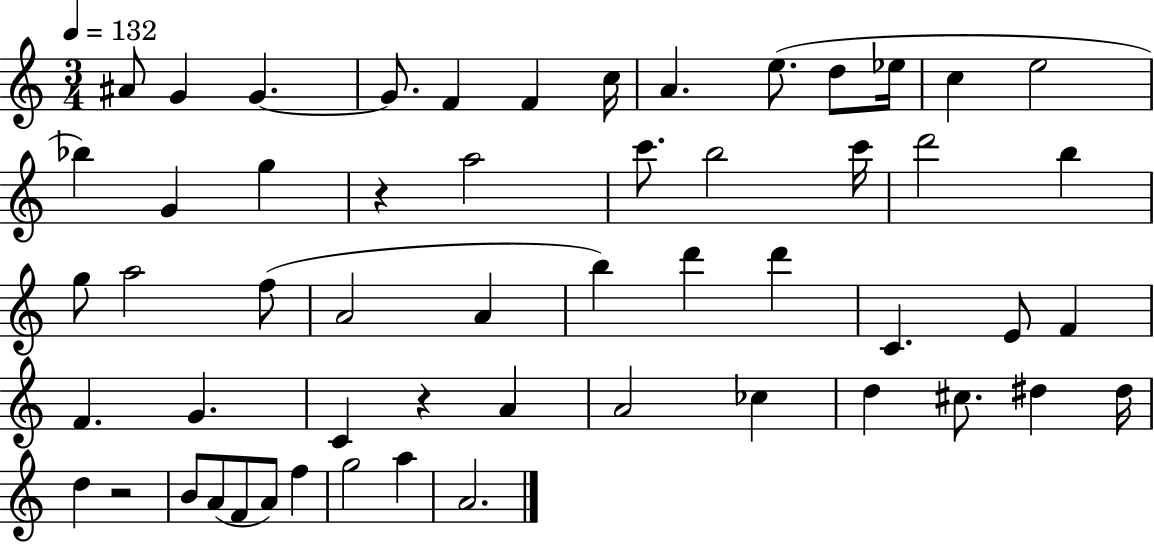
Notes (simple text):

A#4/e G4/q G4/q. G4/e. F4/q F4/q C5/s A4/q. E5/e. D5/e Eb5/s C5/q E5/h Bb5/q G4/q G5/q R/q A5/h C6/e. B5/h C6/s D6/h B5/q G5/e A5/h F5/e A4/h A4/q B5/q D6/q D6/q C4/q. E4/e F4/q F4/q. G4/q. C4/q R/q A4/q A4/h Cb5/q D5/q C#5/e. D#5/q D#5/s D5/q R/h B4/e A4/e F4/e A4/e F5/q G5/h A5/q A4/h.